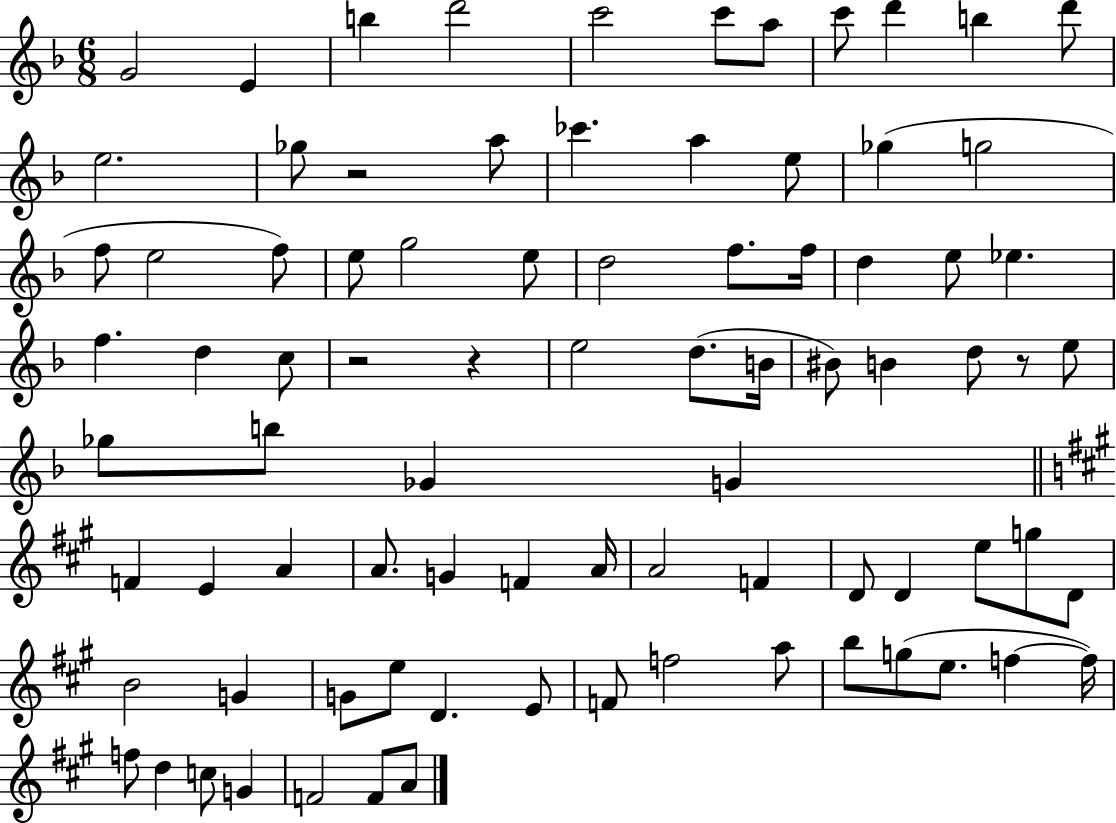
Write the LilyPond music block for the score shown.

{
  \clef treble
  \numericTimeSignature
  \time 6/8
  \key f \major
  g'2 e'4 | b''4 d'''2 | c'''2 c'''8 a''8 | c'''8 d'''4 b''4 d'''8 | \break e''2. | ges''8 r2 a''8 | ces'''4. a''4 e''8 | ges''4( g''2 | \break f''8 e''2 f''8) | e''8 g''2 e''8 | d''2 f''8. f''16 | d''4 e''8 ees''4. | \break f''4. d''4 c''8 | r2 r4 | e''2 d''8.( b'16 | bis'8) b'4 d''8 r8 e''8 | \break ges''8 b''8 ges'4 g'4 | \bar "||" \break \key a \major f'4 e'4 a'4 | a'8. g'4 f'4 a'16 | a'2 f'4 | d'8 d'4 e''8 g''8 d'8 | \break b'2 g'4 | g'8 e''8 d'4. e'8 | f'8 f''2 a''8 | b''8 g''8( e''8. f''4~ f''16) | \break f''8 d''4 c''8 g'4 | f'2 f'8 a'8 | \bar "|."
}